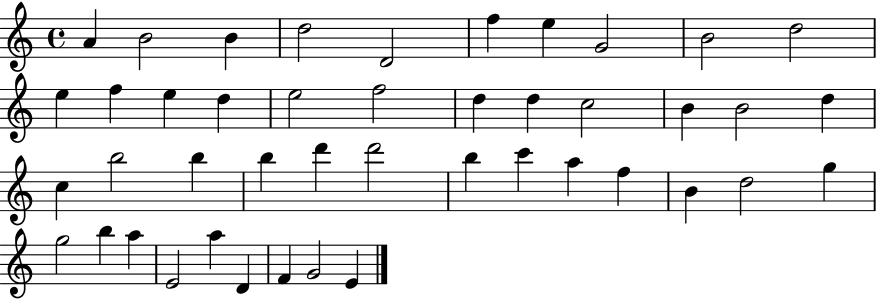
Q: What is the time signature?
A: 4/4